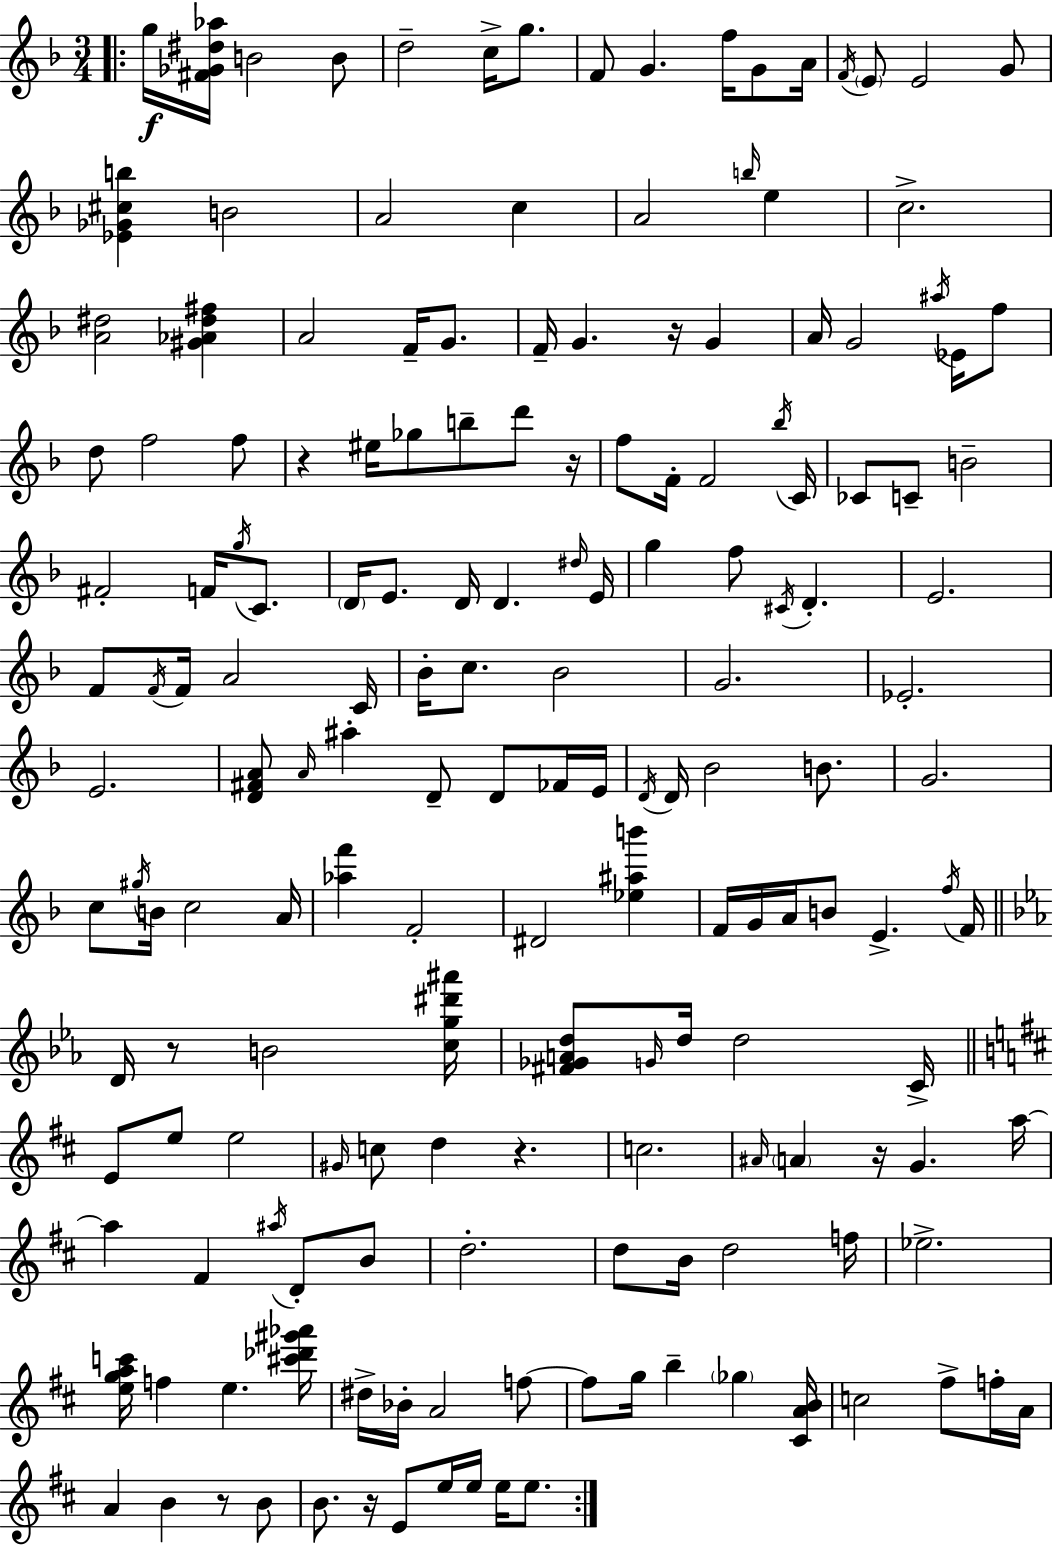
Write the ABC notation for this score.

X:1
T:
M:3/4
L:1/8
K:Dm
|: !f!g/2 [^F_G^d_a]/2 =B4 =B | !tenuto!d4 !accent!c/2 g3/2 | F G3 f/2 G A/2 | {/F/2} E E4 G |
[_E_G^c=b]2 =B4 | A4 c2 | A4 {=b/2} e2 | !accent!c6 |
[A^d]4 [^G_A^d^f]2 | A4 !tenuto!F/2 G3/2 | !tenuto!F/2 G3 z/2 G2 | A/2 G4 {/^a/2} _E/2 f |
d f4 f | z2 ^e/2 _g !tenuto!=b d' z/2 | f .F/2 F4 {/b/2} C/2 | _C !tenuto!=C !tenuto!=B4 |
.^F4 =F/2 {/g/2} C3/2 | D/2 E3/2 D/2 D3 {^d/2} E/2 | g2 f {/^C/2} .D3 | E6 |
F {/F/2} F/2 A4 C/2 | .B/2 c3/2 B4 | G6 | ._E6 |
E6 | [D^FA] {A/2} .^a2 !tenuto!D D _F/2 E/2 | {/D/2} D/2 B4 =B3/2 | G6 |
c {/^g/2} =B/2 c4 A/2 | [_af']2 .F4 | ^D4 [_e^a=b']2 | F/2 G/2 A/2 =B !accent!E3 {/f/2} F/2 ||
K:Cm
D/2 z =B4 [cg^d'^a']/2 | [^F_G=Ad] {=G/2} d/2 d4 !accent!C/2 ||
K:D
E e e4 | {^G/2} =c d2 z3 | =c6 | {^A/2} =A2 z/2 G3 =a/2- |
a2 F2 {/^a/2} .D B | .d6 | d B/2 d4 =f/2 | !accent!_e6 |
[ega=c']/2 =f2 e3 [^c'_d'^g'_a']/2 | !accent!^d/2 ._B/2 A4 =f- | =f g/2 !tenuto!b2 _g2 [CAB]/2 | =c4 !accent!f .=f/2 A/2 |
A2 B2 z B | B3/2 z/2 E e/2 e/2 e/2 e3/2 :|